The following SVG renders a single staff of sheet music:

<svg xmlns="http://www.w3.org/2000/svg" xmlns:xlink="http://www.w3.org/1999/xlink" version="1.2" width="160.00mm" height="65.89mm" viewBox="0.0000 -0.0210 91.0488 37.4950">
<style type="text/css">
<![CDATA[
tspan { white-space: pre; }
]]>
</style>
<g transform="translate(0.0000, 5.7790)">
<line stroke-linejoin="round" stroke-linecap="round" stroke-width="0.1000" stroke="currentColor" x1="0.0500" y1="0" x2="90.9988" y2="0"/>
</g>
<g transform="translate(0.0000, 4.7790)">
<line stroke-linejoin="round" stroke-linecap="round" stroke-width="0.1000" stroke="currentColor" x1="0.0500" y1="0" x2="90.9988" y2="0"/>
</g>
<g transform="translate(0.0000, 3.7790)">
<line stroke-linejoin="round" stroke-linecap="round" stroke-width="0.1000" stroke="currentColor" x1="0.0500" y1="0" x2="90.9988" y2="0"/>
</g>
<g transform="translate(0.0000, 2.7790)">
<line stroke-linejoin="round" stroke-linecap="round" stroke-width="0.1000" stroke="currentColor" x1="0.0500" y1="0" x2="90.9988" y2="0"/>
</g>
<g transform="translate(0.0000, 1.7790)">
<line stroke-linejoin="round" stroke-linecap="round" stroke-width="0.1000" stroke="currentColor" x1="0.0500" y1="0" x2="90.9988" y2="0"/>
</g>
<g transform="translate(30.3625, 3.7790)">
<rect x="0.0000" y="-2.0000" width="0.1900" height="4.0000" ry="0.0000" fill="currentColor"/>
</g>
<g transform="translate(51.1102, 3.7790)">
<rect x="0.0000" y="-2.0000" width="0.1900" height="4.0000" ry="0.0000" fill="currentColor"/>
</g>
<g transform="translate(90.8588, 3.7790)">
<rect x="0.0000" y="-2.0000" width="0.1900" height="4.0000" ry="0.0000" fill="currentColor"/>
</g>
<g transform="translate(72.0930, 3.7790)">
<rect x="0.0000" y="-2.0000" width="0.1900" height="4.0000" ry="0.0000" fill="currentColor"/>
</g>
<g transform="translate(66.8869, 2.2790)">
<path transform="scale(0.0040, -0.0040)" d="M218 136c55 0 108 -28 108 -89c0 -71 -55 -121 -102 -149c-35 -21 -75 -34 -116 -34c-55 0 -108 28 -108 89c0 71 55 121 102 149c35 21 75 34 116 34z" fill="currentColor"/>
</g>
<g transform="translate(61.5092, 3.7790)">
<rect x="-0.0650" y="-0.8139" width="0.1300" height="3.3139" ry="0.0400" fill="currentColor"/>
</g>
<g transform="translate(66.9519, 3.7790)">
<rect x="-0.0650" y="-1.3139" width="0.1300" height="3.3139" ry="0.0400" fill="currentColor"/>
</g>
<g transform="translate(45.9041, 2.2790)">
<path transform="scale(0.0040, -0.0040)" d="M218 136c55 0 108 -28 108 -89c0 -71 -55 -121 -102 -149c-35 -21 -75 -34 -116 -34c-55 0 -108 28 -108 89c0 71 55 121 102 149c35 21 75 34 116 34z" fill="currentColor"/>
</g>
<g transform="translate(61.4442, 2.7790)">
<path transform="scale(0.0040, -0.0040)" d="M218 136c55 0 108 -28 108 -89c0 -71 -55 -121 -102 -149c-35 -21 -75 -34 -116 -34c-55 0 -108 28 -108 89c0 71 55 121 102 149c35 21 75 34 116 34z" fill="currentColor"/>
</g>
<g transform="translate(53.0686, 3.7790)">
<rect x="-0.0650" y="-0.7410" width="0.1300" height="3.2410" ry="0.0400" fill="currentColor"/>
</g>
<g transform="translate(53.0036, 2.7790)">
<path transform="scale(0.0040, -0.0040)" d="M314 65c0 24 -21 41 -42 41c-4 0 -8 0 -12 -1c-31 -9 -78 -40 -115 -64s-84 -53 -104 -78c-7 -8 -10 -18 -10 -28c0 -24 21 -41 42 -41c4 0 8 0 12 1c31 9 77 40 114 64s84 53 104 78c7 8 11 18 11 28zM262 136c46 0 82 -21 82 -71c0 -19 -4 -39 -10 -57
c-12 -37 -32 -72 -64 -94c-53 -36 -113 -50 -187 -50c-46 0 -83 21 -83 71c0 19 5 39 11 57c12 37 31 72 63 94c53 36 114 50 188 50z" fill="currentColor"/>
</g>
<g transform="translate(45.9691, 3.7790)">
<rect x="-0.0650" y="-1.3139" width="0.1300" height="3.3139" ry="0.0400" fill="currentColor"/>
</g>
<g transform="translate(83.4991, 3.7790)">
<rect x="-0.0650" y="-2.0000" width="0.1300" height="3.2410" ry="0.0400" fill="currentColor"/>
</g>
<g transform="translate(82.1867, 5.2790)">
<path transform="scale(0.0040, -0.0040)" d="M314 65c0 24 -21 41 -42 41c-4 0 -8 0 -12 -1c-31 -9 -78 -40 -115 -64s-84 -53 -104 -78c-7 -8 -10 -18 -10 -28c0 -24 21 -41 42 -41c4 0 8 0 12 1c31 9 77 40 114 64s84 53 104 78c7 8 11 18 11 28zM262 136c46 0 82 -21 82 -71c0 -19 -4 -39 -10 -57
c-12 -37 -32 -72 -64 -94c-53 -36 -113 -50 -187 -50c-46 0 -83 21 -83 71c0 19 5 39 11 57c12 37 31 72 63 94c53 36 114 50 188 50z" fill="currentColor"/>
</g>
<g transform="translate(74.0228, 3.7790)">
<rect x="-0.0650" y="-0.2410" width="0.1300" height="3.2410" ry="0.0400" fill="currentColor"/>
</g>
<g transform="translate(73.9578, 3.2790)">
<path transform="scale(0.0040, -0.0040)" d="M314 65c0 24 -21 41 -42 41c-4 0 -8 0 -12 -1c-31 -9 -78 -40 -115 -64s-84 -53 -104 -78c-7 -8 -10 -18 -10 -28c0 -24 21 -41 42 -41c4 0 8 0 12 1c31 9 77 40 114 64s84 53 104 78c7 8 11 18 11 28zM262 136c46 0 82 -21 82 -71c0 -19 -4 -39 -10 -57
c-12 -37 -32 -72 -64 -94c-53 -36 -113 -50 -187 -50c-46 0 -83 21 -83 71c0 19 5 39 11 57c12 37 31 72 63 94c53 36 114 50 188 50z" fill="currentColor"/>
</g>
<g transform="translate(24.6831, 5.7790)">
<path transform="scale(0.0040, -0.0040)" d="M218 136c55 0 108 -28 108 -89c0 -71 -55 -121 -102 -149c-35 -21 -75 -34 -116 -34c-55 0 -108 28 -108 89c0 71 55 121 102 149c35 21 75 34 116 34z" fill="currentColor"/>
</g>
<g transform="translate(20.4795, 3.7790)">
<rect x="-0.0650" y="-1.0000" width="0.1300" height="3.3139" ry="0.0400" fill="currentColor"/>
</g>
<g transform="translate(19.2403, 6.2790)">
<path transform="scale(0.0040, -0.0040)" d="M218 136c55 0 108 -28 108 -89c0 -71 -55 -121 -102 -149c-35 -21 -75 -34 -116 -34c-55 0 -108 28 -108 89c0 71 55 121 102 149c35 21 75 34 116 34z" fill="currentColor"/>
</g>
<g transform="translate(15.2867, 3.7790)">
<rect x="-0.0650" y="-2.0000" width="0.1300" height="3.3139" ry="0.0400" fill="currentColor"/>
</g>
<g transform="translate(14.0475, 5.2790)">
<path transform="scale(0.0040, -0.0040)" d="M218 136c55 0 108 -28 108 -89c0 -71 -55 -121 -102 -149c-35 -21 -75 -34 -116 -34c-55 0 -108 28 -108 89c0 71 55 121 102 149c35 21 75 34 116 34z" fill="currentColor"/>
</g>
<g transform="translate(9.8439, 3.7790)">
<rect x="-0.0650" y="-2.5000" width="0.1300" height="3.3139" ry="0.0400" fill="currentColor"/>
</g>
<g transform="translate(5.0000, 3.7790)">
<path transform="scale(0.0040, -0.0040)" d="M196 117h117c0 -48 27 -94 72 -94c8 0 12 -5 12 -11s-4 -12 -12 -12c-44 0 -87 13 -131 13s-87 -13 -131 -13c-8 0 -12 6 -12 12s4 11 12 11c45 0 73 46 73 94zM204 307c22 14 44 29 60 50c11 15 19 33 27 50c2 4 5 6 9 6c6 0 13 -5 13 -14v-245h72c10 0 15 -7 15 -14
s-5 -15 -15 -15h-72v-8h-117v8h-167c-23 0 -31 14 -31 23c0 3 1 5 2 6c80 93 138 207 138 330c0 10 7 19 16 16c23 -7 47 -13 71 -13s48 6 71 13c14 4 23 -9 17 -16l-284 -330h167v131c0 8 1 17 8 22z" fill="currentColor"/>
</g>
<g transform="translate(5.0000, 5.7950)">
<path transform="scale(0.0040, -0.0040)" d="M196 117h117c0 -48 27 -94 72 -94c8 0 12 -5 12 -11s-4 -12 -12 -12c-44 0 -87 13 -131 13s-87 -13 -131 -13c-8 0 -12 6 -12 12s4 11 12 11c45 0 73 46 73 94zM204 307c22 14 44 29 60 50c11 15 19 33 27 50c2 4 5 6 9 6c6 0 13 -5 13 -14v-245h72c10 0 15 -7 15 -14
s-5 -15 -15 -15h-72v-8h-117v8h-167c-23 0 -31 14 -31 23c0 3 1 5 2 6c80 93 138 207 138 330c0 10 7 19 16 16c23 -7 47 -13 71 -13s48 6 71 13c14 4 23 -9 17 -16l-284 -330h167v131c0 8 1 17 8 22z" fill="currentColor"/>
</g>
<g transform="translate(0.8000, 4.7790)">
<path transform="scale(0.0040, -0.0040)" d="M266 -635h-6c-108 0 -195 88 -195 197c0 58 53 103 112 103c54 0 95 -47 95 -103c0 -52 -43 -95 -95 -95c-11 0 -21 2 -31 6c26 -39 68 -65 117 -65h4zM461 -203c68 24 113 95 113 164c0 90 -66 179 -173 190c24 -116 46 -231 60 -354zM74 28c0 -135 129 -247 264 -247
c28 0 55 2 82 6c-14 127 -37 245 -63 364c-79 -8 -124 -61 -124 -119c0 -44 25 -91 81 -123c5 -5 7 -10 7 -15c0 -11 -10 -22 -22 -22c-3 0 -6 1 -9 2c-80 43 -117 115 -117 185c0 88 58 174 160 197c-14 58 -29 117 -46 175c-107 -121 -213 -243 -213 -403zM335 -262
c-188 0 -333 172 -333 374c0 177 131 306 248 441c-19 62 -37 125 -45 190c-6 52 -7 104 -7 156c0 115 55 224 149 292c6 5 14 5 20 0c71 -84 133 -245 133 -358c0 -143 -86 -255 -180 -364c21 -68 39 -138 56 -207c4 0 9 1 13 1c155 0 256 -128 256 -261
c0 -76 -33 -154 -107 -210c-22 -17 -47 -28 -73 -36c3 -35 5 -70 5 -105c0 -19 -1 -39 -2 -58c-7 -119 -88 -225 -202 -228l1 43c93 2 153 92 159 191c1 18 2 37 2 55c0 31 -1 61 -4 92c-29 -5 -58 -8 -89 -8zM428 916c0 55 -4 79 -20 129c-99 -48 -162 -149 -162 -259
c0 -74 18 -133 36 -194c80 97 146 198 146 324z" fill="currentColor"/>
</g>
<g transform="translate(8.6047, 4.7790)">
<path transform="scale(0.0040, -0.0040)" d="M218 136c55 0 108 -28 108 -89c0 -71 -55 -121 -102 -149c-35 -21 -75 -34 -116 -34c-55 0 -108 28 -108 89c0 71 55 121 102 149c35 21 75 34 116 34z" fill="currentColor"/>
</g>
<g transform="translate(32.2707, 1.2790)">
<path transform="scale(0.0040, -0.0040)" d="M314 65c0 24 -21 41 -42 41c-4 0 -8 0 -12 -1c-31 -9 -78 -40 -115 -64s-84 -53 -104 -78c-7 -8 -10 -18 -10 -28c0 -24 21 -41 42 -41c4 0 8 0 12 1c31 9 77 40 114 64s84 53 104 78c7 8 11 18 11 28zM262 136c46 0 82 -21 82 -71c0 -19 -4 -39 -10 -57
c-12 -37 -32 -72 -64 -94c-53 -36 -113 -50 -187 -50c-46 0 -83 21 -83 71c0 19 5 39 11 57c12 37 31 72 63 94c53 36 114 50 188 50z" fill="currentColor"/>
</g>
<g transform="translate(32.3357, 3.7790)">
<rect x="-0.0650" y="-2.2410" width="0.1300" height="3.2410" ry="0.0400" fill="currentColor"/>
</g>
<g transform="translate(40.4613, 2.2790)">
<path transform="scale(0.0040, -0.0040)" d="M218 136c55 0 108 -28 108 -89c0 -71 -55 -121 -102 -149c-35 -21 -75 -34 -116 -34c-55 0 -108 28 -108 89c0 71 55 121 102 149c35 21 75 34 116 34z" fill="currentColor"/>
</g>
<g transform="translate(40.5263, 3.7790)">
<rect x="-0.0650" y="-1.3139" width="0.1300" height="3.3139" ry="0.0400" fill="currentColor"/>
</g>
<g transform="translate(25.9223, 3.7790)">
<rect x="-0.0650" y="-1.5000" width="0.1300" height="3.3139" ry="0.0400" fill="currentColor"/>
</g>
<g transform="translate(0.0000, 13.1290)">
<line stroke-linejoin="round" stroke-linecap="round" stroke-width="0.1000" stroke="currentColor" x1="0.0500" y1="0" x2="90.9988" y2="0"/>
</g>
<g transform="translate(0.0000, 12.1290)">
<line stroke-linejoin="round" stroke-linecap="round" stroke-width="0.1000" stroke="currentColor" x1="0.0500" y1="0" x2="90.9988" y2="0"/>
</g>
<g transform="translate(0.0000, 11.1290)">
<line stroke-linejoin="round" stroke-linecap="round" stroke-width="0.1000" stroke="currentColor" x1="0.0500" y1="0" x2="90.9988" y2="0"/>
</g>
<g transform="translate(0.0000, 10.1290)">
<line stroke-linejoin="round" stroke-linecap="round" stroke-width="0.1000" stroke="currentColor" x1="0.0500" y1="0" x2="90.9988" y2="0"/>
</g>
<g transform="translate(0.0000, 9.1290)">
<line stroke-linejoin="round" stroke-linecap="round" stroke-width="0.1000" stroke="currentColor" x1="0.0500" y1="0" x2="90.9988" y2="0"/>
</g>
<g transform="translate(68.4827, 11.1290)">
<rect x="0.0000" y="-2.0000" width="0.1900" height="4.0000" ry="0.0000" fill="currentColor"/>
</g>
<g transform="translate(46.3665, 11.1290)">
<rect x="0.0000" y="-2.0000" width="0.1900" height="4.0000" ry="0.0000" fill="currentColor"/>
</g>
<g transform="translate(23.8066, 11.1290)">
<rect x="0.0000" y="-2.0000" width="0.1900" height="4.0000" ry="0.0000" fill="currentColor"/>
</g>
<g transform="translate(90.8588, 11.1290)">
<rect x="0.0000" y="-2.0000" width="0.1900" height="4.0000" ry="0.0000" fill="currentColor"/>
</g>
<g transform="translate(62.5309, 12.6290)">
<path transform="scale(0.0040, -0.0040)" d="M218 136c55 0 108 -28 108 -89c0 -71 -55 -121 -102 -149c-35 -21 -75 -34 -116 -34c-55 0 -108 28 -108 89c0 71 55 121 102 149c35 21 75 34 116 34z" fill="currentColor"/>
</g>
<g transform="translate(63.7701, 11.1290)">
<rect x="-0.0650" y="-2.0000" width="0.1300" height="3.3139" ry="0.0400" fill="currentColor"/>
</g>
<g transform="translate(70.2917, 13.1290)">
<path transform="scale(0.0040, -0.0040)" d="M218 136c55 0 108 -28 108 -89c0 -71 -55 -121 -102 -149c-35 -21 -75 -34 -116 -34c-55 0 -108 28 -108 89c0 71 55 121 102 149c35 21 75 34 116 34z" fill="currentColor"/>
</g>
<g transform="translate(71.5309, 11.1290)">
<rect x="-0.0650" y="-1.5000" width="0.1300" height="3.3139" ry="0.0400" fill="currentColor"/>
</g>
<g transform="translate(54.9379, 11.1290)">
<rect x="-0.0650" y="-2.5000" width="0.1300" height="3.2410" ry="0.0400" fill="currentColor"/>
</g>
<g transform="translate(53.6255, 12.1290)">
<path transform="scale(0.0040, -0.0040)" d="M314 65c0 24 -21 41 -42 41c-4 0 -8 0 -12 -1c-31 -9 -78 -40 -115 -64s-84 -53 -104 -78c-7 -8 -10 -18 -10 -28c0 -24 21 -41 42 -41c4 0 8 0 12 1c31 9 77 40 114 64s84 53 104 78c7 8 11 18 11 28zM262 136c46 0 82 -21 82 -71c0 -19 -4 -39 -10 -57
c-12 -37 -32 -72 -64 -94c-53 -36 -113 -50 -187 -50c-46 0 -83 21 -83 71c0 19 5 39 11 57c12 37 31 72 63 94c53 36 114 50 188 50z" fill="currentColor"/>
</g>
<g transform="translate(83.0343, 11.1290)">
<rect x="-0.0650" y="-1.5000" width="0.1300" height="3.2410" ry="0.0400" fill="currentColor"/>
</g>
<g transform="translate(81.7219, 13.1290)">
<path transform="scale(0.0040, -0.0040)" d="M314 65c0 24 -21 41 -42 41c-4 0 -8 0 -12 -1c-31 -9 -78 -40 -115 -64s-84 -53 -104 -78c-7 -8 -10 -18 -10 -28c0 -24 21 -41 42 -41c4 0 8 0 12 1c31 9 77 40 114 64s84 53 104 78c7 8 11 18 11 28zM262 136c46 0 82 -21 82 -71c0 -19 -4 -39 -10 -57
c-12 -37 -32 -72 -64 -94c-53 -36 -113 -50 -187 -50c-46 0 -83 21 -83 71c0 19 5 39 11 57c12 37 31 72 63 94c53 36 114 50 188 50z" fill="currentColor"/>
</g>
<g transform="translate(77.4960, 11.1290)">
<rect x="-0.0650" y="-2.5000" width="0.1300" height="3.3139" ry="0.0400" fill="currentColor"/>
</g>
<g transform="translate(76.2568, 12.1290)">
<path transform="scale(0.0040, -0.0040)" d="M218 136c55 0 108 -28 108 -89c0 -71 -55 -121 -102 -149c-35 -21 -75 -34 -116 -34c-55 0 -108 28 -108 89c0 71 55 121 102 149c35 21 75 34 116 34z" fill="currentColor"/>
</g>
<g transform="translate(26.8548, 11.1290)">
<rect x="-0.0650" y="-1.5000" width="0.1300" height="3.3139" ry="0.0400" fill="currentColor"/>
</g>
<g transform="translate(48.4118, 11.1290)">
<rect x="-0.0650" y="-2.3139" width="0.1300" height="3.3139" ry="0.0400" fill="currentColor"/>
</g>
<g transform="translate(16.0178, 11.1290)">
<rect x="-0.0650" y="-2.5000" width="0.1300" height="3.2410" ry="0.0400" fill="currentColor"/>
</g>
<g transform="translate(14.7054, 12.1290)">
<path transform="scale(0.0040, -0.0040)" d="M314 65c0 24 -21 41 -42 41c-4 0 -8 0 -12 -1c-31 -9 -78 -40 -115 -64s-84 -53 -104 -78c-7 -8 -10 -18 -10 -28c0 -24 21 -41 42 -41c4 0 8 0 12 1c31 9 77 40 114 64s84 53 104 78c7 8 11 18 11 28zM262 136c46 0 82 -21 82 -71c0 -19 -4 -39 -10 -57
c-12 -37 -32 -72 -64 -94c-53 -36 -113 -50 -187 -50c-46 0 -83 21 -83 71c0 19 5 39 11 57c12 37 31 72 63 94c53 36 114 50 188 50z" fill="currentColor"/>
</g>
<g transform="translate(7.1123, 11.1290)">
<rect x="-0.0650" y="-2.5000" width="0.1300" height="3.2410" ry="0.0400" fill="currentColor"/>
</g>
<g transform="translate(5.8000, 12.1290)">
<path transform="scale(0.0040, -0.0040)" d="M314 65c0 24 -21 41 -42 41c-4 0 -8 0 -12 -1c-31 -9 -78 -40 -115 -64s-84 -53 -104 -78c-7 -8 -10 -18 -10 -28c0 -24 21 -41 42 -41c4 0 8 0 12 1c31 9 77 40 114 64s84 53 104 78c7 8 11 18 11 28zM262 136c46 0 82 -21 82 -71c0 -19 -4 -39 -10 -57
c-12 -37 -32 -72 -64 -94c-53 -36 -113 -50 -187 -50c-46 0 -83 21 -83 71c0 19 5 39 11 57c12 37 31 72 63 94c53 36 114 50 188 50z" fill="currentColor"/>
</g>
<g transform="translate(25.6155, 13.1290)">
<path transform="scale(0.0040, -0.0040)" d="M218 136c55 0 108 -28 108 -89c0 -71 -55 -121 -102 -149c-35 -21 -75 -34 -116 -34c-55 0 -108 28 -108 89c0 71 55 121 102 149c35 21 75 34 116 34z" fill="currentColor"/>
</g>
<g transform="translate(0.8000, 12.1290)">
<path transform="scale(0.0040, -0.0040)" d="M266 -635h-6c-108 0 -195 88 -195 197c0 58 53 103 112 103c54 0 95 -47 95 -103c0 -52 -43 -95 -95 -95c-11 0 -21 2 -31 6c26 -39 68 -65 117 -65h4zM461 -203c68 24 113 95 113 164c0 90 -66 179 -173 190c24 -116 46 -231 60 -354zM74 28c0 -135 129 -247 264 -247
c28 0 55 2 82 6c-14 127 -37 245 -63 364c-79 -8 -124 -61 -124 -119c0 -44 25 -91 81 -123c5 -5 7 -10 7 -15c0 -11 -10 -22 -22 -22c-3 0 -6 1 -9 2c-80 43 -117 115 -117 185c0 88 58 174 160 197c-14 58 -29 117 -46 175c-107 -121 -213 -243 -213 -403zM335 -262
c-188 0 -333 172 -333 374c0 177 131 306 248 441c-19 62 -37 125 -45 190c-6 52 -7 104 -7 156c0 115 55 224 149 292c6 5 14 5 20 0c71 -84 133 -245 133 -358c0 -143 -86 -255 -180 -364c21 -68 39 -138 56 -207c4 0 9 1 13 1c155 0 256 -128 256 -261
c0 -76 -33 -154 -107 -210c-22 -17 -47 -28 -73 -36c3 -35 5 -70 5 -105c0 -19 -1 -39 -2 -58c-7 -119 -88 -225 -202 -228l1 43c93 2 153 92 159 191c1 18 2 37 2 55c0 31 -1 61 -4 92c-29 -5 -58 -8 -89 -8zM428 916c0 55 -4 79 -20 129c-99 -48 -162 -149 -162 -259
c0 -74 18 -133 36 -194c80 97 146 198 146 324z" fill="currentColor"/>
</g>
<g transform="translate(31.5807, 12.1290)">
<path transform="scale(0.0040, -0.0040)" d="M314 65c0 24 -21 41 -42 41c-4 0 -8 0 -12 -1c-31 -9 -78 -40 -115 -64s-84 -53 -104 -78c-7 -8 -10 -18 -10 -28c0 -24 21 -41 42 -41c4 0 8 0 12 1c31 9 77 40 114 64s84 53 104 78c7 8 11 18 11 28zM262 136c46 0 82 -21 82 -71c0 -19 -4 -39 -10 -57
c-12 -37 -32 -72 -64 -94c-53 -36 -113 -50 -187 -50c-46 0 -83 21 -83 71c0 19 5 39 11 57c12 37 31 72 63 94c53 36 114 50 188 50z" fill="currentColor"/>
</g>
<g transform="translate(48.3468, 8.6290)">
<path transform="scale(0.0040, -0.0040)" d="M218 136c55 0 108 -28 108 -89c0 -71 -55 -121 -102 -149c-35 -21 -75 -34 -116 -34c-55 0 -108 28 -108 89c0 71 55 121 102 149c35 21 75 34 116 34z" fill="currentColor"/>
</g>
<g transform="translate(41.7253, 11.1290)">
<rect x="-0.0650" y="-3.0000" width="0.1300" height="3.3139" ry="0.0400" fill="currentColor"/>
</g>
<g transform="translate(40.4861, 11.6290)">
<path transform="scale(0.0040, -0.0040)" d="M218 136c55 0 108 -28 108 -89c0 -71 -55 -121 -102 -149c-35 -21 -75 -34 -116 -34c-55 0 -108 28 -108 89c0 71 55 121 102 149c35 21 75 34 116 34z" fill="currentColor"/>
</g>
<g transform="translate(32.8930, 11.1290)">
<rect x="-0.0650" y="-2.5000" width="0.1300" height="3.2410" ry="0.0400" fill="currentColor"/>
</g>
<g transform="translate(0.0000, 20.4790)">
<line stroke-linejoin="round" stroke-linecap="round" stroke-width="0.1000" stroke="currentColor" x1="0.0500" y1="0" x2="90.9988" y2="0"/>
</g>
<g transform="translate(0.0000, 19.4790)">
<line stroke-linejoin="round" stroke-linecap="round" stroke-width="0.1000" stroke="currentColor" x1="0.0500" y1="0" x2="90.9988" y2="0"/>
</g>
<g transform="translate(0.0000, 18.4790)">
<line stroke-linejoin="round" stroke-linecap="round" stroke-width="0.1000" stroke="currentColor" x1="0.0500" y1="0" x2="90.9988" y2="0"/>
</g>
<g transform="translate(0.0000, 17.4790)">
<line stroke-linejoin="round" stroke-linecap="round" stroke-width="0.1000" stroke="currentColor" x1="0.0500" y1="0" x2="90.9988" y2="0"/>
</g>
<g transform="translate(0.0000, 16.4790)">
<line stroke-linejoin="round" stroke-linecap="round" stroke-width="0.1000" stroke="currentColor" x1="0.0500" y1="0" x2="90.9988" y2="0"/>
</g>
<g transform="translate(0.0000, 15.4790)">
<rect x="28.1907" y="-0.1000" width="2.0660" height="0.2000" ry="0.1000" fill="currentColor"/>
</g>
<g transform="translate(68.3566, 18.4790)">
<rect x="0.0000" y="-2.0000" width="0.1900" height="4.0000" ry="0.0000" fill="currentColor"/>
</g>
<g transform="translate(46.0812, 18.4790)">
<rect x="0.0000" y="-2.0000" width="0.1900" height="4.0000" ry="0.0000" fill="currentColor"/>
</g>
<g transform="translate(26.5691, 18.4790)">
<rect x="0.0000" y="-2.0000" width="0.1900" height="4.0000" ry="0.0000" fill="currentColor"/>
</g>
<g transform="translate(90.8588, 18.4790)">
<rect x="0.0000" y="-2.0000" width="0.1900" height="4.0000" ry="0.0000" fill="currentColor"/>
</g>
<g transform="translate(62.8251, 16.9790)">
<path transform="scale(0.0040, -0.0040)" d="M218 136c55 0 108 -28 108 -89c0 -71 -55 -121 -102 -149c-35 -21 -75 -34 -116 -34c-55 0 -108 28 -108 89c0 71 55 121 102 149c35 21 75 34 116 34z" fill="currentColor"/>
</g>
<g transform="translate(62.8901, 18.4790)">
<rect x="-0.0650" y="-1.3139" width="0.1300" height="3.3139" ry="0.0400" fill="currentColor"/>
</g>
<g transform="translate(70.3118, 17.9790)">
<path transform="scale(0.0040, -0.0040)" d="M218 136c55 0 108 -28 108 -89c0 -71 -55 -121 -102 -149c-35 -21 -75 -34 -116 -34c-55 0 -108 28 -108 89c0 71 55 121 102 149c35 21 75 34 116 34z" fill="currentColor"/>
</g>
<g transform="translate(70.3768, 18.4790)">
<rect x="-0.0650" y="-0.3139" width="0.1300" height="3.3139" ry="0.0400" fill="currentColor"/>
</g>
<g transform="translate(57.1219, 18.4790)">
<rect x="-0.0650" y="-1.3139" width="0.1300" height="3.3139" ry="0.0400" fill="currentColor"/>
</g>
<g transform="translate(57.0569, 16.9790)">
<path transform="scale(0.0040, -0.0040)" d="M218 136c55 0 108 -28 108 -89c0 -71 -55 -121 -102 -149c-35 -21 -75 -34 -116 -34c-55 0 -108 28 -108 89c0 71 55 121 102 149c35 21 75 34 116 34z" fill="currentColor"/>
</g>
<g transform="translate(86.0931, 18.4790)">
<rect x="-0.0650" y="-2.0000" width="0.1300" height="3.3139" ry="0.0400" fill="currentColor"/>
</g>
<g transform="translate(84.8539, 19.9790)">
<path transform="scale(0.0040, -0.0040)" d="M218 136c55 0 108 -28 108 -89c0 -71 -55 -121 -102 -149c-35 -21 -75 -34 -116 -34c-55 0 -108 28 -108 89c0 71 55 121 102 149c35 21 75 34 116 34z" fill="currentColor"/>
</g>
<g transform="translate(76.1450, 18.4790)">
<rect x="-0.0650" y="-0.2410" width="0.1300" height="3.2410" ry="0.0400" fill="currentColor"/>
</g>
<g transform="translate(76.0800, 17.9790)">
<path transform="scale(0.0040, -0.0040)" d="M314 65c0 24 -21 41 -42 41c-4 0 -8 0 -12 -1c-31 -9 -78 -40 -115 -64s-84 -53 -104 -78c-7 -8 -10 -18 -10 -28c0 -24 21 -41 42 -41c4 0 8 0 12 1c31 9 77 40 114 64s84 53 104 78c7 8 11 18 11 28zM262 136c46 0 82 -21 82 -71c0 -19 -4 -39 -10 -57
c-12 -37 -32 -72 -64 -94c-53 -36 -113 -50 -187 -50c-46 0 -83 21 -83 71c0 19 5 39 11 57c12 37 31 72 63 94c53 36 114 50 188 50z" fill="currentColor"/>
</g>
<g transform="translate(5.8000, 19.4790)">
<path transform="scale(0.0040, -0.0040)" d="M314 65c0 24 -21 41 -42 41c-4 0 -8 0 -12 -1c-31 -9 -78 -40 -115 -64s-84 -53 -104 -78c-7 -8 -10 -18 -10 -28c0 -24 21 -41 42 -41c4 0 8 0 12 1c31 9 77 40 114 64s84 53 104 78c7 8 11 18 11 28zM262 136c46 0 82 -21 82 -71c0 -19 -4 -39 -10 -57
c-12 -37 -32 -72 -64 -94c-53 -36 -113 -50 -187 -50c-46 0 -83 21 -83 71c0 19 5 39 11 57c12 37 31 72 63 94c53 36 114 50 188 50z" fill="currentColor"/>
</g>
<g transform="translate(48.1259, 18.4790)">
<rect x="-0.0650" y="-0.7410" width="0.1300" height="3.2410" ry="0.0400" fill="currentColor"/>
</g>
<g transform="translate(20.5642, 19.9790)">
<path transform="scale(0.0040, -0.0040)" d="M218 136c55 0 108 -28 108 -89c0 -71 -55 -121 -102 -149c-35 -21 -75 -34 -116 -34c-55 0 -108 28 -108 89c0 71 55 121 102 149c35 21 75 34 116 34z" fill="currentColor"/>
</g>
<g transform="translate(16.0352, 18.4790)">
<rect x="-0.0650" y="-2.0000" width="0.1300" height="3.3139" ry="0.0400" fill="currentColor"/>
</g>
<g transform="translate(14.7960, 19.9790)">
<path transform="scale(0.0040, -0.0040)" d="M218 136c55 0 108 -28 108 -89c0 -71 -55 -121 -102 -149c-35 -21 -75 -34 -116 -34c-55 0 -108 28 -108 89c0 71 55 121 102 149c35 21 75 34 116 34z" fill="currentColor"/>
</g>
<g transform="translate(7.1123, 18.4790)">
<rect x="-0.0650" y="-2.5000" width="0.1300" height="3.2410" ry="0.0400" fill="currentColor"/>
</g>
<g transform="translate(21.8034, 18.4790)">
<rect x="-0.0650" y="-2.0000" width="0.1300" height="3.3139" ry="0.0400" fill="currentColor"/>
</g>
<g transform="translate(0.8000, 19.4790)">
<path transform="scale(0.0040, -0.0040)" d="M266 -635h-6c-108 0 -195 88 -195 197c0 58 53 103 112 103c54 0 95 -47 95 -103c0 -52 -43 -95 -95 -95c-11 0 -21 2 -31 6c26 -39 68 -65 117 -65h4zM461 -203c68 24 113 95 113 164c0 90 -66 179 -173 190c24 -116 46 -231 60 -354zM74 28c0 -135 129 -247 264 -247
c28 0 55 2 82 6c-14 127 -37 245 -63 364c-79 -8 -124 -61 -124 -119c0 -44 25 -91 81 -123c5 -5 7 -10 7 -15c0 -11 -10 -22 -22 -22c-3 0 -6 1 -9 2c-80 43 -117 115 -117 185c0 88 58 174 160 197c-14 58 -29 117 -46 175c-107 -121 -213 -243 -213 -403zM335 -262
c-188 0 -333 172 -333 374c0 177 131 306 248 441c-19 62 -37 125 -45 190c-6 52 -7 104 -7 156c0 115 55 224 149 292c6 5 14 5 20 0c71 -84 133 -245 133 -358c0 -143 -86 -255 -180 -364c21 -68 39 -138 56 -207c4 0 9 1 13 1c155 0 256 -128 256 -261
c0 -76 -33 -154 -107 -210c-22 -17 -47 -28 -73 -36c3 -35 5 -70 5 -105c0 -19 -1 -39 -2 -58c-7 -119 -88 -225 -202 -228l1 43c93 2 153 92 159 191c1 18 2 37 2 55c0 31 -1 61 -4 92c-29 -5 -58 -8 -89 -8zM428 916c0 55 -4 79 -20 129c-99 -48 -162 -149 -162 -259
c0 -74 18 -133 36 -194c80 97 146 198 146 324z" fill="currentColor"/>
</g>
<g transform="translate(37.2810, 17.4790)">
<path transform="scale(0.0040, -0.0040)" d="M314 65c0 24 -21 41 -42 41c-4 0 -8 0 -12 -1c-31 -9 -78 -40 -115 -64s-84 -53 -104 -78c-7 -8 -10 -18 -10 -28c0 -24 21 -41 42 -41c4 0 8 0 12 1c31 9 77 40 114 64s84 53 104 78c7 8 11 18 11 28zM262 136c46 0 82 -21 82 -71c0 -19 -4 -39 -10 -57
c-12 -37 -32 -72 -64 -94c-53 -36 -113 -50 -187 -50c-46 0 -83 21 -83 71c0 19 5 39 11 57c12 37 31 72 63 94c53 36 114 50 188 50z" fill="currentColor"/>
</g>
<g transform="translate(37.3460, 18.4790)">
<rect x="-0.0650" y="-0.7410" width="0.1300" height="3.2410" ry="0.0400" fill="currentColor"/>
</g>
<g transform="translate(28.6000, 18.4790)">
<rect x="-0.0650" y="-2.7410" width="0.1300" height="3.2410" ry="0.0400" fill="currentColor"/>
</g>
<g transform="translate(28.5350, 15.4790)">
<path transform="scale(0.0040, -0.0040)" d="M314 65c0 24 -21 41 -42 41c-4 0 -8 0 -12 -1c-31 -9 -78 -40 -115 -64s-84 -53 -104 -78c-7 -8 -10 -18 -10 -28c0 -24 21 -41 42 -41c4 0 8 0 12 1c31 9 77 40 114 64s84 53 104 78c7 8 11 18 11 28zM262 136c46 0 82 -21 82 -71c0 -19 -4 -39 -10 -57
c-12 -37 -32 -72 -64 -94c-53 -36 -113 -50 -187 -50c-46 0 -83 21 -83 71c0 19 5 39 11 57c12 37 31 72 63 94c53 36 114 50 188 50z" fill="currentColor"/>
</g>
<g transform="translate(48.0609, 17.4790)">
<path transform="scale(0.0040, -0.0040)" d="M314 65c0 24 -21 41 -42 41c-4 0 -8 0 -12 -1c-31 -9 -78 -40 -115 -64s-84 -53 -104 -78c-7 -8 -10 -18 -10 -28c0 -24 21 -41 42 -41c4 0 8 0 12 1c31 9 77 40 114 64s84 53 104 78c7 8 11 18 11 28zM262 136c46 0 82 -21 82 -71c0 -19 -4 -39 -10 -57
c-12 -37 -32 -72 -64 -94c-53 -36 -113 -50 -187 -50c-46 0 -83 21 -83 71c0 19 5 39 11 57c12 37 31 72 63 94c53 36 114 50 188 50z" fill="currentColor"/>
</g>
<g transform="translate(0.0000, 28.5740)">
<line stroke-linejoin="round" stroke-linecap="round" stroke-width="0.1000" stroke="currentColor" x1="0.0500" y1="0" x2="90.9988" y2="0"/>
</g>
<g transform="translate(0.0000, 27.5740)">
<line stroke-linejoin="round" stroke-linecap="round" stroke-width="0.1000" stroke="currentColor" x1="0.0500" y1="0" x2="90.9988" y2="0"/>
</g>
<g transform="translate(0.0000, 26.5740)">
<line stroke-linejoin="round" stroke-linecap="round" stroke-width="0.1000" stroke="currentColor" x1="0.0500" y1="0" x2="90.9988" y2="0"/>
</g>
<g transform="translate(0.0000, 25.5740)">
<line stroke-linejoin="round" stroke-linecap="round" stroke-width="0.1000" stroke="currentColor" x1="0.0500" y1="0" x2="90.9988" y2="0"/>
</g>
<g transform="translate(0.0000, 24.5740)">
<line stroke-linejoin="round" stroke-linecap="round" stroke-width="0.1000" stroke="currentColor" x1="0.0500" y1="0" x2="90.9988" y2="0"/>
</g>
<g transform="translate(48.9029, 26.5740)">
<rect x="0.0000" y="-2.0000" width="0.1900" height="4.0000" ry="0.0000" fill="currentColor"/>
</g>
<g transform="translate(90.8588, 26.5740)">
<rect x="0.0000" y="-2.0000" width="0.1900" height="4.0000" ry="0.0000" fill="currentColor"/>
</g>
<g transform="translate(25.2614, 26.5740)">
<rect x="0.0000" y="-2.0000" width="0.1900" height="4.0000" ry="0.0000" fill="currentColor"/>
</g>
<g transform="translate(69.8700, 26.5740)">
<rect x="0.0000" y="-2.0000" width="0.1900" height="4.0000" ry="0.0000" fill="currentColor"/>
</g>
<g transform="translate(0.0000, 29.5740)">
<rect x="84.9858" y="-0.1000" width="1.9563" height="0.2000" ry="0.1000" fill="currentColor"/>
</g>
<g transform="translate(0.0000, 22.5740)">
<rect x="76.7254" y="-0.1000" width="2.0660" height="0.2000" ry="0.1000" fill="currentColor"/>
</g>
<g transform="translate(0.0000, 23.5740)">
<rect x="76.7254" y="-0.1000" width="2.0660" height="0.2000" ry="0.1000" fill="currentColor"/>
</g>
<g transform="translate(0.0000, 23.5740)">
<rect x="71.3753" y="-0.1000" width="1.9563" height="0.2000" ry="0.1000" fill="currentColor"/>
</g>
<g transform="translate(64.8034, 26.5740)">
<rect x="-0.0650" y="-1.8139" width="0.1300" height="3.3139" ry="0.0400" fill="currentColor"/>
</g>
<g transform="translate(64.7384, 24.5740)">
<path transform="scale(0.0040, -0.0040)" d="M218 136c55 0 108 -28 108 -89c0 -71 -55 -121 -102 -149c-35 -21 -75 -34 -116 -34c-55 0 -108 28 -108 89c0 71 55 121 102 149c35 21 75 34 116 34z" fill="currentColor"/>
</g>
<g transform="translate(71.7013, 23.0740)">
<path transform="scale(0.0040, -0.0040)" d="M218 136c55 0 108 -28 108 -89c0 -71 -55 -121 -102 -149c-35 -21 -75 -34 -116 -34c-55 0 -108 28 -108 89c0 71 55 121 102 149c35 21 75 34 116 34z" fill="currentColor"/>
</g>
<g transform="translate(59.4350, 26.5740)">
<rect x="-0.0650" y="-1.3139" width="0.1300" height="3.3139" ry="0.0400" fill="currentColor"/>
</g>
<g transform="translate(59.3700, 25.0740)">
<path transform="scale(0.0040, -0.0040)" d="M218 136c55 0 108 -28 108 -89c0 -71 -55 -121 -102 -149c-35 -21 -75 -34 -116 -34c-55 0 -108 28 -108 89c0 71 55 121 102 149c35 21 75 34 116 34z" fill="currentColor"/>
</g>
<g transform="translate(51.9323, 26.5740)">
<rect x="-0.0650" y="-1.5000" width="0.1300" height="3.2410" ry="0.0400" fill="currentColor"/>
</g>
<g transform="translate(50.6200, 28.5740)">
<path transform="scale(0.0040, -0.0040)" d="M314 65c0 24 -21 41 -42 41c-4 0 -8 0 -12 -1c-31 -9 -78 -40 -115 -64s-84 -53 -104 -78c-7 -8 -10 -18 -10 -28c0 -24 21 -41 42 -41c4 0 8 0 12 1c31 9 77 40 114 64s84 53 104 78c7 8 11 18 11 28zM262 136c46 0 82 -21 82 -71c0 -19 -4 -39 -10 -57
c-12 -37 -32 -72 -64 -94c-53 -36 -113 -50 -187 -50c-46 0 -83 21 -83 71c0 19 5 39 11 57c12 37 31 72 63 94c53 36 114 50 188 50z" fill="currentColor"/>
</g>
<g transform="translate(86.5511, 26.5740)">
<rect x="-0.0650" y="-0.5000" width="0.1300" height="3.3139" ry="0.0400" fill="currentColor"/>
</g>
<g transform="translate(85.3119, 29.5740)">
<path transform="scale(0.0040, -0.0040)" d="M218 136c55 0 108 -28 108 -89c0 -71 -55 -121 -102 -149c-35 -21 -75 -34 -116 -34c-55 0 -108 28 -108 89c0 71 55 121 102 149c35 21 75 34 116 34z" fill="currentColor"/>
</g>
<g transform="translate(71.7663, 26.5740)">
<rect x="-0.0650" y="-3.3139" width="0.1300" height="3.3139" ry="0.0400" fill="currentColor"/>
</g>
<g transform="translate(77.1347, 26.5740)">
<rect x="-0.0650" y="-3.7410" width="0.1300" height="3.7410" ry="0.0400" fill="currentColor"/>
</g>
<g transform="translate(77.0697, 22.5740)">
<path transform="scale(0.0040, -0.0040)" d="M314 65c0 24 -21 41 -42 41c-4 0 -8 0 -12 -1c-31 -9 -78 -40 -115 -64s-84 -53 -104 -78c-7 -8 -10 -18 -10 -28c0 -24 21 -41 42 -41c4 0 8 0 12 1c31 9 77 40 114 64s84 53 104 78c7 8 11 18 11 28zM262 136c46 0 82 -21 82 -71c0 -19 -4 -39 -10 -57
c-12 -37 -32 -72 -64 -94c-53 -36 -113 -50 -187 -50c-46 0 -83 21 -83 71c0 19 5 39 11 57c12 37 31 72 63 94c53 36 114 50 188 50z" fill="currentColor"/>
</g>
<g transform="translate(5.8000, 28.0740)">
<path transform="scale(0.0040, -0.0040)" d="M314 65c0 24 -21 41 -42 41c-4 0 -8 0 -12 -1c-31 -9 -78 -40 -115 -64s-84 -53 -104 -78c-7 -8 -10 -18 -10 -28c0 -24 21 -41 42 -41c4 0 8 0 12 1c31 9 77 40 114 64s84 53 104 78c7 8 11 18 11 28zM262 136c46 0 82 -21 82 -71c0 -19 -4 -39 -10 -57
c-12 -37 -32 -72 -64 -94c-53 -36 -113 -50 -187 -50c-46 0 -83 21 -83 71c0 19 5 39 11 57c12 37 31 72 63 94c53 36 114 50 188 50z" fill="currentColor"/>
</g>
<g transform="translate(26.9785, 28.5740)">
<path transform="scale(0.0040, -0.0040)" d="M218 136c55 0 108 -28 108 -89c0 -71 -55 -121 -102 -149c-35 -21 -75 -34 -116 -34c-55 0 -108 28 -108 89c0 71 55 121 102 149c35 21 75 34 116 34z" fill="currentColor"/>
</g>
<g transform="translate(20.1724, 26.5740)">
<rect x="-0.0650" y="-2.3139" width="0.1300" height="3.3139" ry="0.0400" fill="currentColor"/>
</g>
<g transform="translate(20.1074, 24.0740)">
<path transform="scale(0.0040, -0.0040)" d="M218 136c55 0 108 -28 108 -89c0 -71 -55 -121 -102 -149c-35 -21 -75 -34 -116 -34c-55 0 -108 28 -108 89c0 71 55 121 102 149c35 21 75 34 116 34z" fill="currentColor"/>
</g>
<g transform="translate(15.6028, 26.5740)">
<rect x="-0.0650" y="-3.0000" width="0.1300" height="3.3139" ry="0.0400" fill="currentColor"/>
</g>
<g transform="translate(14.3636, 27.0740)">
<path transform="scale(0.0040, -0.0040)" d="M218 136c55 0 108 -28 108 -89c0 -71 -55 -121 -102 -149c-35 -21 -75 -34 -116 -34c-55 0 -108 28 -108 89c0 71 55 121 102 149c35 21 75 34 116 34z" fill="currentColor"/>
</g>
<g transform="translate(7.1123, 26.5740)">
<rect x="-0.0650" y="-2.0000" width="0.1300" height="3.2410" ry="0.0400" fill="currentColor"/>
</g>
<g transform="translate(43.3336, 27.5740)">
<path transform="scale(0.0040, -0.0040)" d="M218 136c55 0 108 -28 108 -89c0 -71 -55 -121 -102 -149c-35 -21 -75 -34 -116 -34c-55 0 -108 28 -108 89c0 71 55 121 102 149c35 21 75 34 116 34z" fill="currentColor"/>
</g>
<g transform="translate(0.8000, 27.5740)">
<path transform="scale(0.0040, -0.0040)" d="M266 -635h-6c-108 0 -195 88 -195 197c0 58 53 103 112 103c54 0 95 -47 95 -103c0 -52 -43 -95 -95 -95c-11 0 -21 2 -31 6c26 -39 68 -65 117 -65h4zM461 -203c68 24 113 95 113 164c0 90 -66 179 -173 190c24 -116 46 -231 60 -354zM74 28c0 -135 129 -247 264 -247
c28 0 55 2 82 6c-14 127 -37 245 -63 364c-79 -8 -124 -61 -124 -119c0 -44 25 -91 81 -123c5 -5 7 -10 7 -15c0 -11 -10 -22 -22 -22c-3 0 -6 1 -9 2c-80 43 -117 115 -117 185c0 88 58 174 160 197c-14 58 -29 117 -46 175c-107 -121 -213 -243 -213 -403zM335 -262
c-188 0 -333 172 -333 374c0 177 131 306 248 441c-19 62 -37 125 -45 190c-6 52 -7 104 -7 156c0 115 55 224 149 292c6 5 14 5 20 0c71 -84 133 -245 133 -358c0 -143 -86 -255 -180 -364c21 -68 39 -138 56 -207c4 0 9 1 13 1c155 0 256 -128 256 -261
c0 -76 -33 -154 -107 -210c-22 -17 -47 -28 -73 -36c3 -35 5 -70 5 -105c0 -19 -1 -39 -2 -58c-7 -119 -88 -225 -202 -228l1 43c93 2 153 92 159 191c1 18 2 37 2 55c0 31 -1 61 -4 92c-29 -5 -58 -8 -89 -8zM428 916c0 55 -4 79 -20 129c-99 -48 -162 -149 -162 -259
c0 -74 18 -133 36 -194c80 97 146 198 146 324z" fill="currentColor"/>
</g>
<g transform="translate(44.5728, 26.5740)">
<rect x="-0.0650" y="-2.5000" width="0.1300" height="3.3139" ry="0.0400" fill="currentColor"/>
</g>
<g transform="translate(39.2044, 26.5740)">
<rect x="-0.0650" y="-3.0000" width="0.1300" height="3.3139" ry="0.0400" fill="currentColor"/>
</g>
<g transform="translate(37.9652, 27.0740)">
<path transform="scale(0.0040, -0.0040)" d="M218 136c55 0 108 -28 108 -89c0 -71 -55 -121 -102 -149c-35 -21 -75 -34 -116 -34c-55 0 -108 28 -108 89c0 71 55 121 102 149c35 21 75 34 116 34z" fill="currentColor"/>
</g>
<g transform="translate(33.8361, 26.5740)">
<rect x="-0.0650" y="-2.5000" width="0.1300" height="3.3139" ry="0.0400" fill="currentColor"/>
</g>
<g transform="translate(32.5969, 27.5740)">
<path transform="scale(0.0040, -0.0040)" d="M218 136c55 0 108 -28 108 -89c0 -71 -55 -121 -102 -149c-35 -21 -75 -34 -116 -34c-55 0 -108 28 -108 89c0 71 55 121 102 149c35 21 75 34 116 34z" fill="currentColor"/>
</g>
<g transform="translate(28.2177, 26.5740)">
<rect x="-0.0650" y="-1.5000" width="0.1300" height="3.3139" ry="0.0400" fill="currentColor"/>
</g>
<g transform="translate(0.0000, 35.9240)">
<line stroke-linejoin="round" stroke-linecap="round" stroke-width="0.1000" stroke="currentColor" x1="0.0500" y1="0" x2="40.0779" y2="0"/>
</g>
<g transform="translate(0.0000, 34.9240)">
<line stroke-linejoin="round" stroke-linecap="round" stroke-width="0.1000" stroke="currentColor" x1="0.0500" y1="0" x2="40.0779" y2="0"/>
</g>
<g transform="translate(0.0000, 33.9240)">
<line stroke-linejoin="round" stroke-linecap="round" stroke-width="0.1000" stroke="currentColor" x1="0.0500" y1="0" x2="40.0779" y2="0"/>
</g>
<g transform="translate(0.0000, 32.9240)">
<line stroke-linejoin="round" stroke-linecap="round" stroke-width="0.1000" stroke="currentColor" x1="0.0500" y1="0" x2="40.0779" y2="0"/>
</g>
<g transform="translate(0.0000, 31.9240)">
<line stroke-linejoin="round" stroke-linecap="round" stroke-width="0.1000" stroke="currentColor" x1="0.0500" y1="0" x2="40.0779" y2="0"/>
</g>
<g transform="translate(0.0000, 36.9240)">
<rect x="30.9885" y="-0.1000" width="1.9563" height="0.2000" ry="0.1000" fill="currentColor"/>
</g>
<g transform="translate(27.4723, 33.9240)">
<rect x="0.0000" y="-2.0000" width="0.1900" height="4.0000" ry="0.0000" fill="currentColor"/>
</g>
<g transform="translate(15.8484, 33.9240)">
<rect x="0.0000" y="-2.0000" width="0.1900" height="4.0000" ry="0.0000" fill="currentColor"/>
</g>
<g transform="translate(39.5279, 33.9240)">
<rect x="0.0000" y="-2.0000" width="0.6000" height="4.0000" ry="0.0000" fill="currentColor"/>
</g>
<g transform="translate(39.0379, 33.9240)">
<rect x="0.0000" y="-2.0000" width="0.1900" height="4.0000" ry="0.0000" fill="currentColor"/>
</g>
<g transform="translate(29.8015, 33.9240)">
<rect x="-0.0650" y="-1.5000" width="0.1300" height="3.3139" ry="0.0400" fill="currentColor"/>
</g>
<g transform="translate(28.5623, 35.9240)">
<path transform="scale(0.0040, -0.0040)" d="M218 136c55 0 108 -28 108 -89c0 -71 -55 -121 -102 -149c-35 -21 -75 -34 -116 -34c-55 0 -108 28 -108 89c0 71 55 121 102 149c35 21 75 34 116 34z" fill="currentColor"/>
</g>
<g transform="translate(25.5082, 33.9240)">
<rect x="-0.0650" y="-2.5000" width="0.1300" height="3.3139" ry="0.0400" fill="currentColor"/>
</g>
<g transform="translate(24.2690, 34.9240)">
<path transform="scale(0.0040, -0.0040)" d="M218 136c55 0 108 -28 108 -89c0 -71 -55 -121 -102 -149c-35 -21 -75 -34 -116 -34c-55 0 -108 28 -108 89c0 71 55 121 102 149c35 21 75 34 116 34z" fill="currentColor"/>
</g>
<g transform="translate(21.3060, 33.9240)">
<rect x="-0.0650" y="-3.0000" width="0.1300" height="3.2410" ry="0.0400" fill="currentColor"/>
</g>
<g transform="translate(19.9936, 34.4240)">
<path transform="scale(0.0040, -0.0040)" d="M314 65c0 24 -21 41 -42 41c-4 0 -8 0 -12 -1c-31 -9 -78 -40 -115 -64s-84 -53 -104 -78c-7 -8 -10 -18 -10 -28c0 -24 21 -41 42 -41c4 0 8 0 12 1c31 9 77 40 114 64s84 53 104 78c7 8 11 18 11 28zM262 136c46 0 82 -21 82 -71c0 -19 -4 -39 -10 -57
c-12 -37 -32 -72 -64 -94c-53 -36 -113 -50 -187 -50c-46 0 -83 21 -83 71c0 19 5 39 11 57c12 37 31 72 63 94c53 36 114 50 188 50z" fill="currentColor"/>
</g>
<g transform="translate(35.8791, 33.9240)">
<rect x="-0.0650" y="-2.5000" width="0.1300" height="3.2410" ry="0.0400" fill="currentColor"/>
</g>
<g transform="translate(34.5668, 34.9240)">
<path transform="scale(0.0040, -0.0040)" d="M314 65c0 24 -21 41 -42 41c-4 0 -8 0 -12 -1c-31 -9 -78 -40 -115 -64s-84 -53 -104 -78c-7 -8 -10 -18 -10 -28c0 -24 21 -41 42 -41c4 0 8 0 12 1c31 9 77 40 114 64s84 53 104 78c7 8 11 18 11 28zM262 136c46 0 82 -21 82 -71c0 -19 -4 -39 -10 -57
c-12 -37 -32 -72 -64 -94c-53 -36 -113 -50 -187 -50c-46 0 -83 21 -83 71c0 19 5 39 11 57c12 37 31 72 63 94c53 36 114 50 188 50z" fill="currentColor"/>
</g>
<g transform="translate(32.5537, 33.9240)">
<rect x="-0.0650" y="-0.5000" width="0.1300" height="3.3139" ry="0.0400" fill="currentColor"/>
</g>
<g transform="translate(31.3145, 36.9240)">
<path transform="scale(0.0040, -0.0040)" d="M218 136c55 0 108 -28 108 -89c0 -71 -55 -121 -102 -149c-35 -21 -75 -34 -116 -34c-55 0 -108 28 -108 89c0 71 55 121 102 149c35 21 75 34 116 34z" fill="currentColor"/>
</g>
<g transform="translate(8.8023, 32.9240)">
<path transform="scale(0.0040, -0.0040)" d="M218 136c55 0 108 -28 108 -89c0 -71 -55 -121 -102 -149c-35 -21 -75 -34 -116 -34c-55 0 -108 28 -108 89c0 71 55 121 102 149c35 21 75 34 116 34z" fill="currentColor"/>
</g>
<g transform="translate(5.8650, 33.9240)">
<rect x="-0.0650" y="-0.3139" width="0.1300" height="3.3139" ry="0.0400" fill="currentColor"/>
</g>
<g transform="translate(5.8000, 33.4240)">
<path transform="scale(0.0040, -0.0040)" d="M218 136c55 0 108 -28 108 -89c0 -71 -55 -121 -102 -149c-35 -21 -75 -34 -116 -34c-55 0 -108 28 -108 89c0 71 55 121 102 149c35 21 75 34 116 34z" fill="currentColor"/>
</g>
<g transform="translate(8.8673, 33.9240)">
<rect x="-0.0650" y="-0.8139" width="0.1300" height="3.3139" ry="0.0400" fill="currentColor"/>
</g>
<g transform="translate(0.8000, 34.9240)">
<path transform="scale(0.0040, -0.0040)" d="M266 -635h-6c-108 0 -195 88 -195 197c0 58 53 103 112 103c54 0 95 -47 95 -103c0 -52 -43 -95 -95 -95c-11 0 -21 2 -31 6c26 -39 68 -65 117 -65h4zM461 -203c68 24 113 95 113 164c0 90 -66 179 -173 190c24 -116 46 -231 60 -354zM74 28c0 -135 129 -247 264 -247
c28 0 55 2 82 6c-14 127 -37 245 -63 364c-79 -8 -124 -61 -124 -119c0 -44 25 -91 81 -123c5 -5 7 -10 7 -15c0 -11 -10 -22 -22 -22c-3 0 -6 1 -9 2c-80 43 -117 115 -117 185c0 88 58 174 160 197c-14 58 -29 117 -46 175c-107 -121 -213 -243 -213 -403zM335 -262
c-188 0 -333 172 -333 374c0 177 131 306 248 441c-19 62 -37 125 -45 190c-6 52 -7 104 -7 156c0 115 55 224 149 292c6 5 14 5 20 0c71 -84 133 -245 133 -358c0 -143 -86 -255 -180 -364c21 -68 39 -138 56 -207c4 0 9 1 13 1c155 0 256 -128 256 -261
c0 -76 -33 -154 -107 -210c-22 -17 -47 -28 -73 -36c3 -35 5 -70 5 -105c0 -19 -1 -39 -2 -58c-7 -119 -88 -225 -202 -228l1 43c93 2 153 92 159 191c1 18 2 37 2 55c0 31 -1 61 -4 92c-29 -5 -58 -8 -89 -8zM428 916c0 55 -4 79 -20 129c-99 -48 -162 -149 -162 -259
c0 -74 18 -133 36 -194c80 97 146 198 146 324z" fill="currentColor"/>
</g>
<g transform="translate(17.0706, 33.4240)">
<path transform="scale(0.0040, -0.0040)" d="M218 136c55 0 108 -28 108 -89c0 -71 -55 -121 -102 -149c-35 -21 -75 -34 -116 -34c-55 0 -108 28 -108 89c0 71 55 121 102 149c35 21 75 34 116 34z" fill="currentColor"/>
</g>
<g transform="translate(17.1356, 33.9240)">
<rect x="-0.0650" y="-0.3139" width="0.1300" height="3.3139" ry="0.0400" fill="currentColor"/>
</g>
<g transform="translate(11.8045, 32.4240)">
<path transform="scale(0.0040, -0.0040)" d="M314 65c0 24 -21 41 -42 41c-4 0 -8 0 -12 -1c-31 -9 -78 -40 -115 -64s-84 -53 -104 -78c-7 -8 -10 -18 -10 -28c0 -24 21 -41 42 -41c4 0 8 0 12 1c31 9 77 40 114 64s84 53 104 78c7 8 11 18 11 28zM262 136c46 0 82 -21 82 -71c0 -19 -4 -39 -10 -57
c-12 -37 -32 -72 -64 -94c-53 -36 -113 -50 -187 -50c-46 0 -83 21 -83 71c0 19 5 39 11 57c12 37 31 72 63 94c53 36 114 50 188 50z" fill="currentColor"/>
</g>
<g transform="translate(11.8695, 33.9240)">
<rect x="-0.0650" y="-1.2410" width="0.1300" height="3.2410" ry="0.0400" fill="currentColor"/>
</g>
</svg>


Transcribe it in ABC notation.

X:1
T:
M:4/4
L:1/8
K:C
G2 F2 D2 E2 | g4 e2 e2 | d4 d2 e2 | c4 F4 |
G4 G4 | E2 G4 A2 | g2 G4 F2 | E2 G2 E4 |
G4 F2 F2 | a4 d4 | d4 e2 e2 | c2 c4 F2 |
F4 A2 g2 | E2 G2 A2 G2 | E4 e2 f2 | b2 c'4 C2 |
c2 d2 e4 | c2 A4 G2 | E2 C2 G4 |]